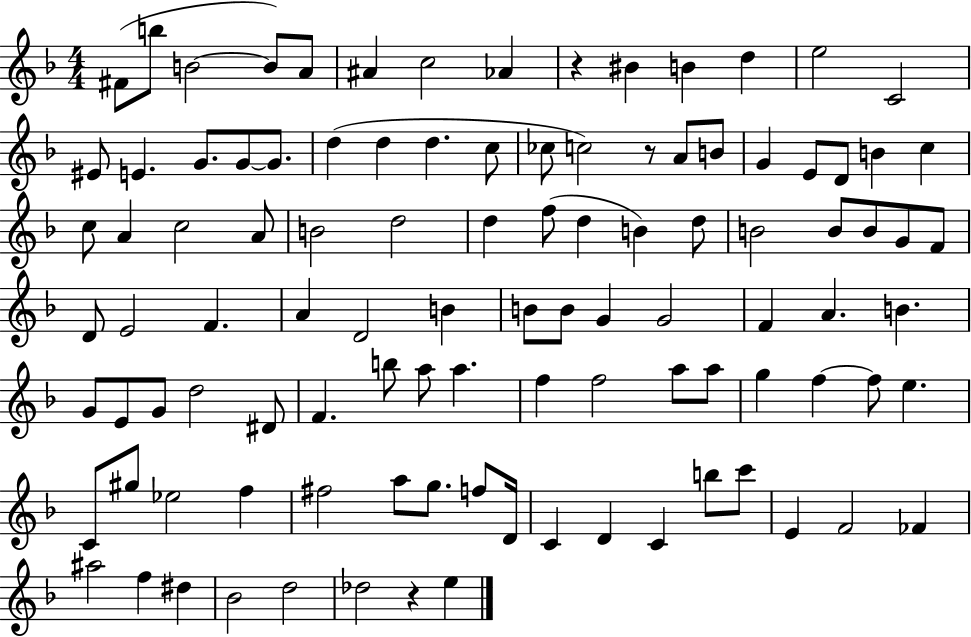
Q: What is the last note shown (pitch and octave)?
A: E5